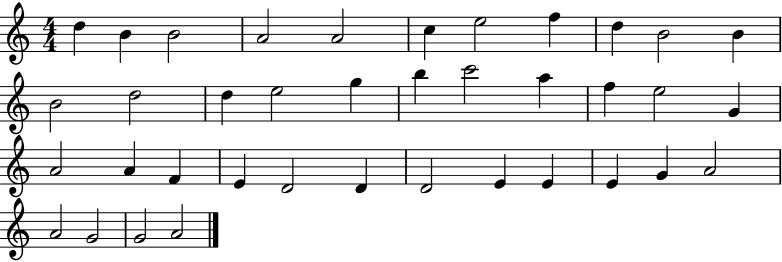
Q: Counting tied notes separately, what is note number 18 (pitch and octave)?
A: C6